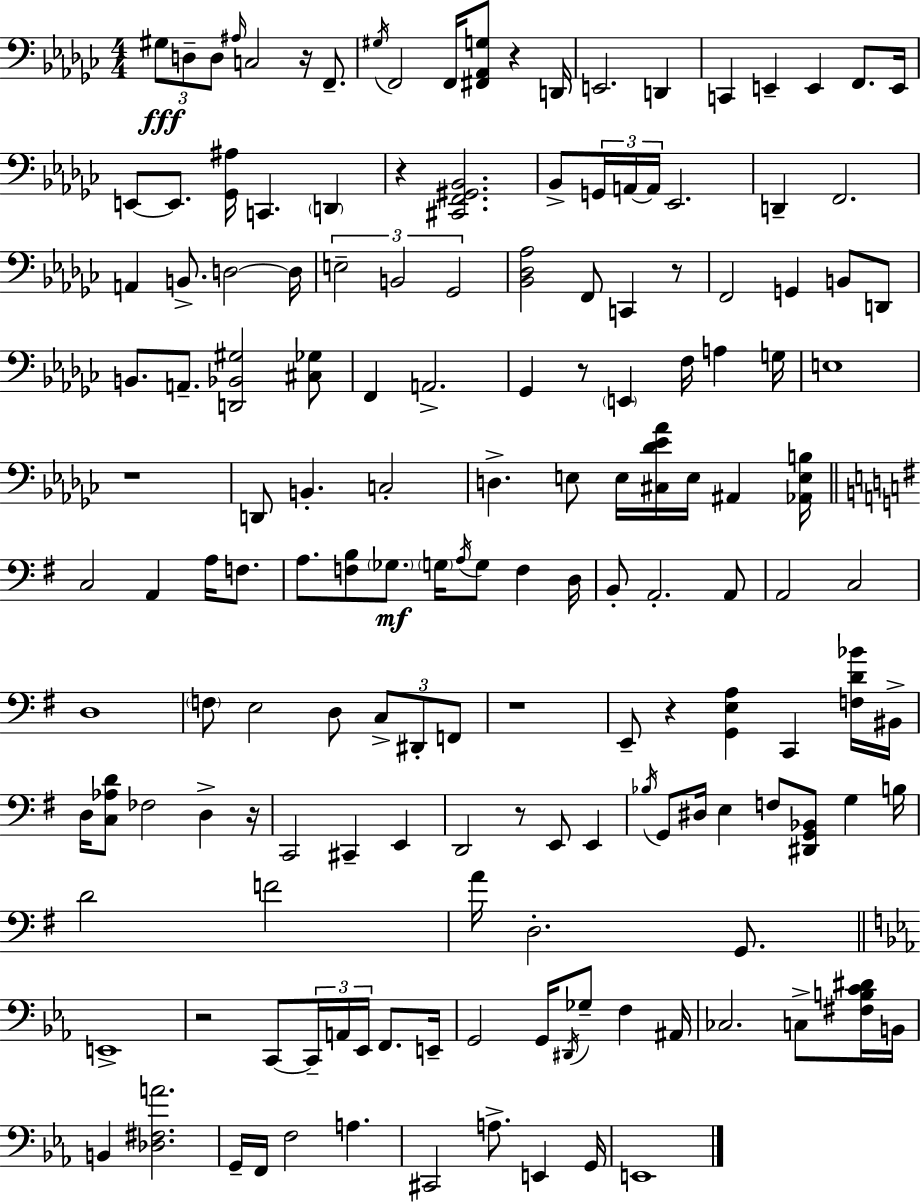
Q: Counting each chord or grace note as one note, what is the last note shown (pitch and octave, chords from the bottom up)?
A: E2